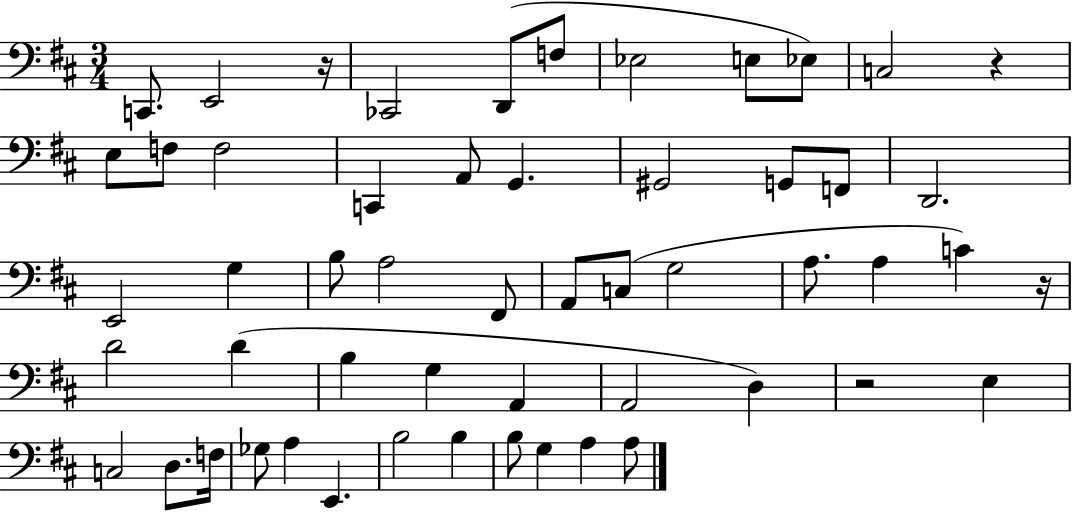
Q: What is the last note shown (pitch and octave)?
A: A3